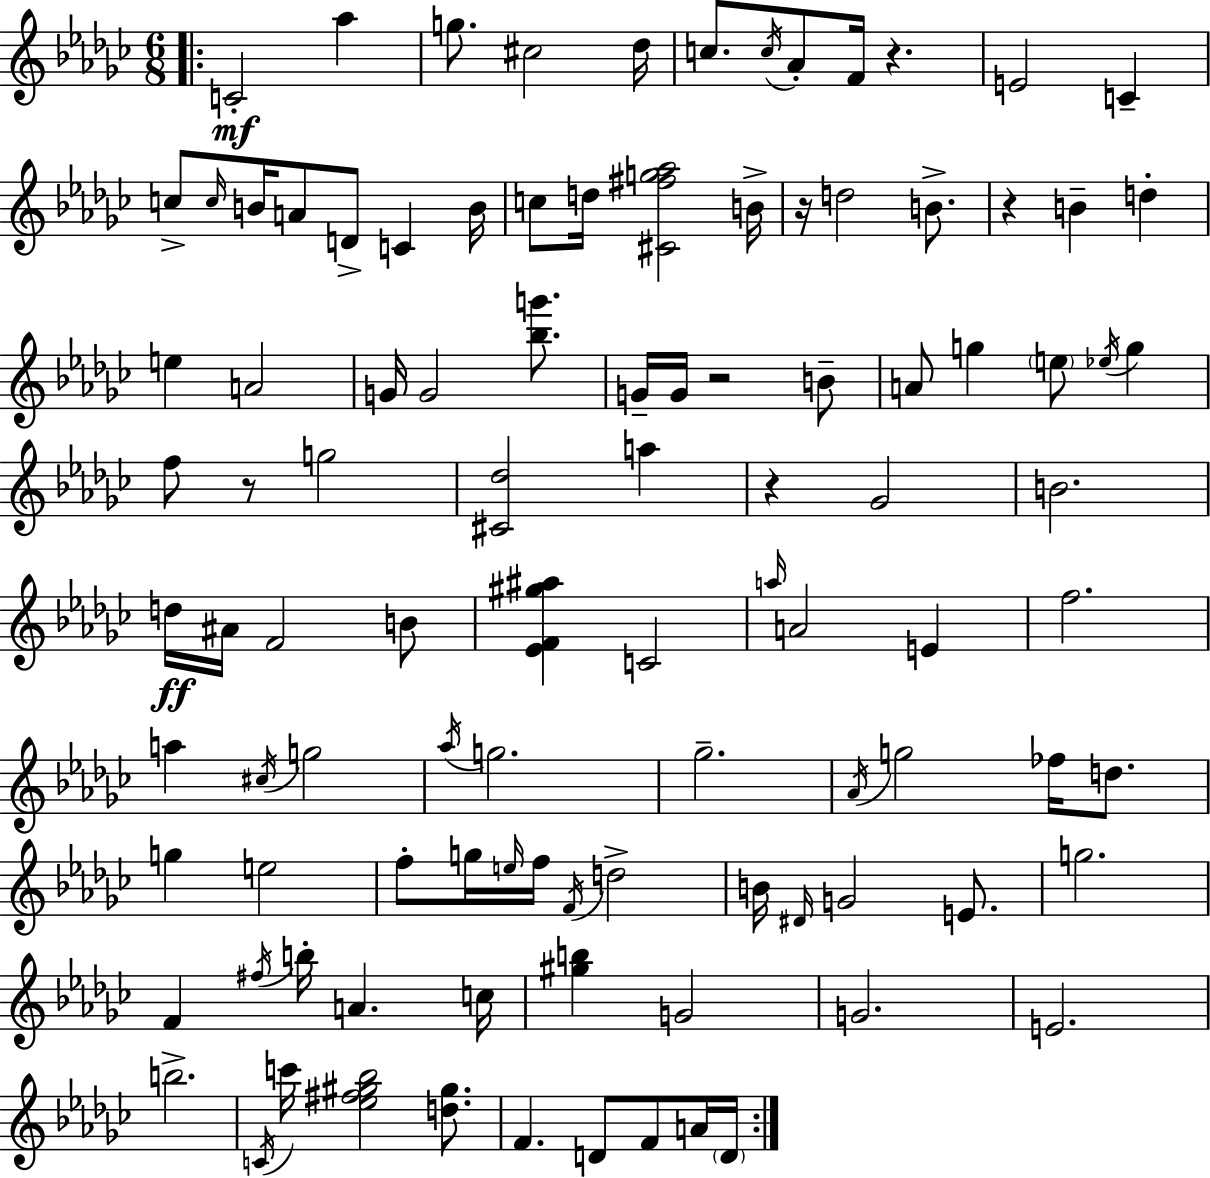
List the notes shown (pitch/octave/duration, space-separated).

C4/h Ab5/q G5/e. C#5/h Db5/s C5/e. {C5/s} Ab4/e F4/s R/q. E4/h C4/q C5/e {C5/s} B4/s A4/e D4/e C4/q B4/s C5/e D5/s [C#4,F#5,G5,Ab5]/h B4/s R/s D5/h B4/e. R/q B4/q D5/q E5/q A4/h G4/s G4/h [Bb5,G6]/e. G4/s G4/s R/h B4/e A4/e G5/q E5/e {Eb5/s} G5/q F5/e R/e G5/h [C#4,Db5]/h A5/q R/q Gb4/h B4/h. D5/s A#4/s F4/h B4/e [Eb4,F4,G#5,A#5]/q C4/h {A5/s} A4/h E4/q F5/h. A5/q {C#5/s} G5/h {Ab5/s} G5/h. Gb5/h. {Ab4/s} G5/h Fb5/s D5/e. G5/q E5/h F5/e G5/s {E5/s} F5/s {F4/s} D5/h B4/s {D#4/s} G4/h E4/e. G5/h. F4/q {F#5/s} B5/s A4/q. C5/s [G#5,B5]/q G4/h G4/h. E4/h. B5/h. {C4/s} C6/s [Eb5,F#5,G#5,Bb5]/h [D5,G#5]/e. F4/q. D4/e F4/e A4/s D4/s